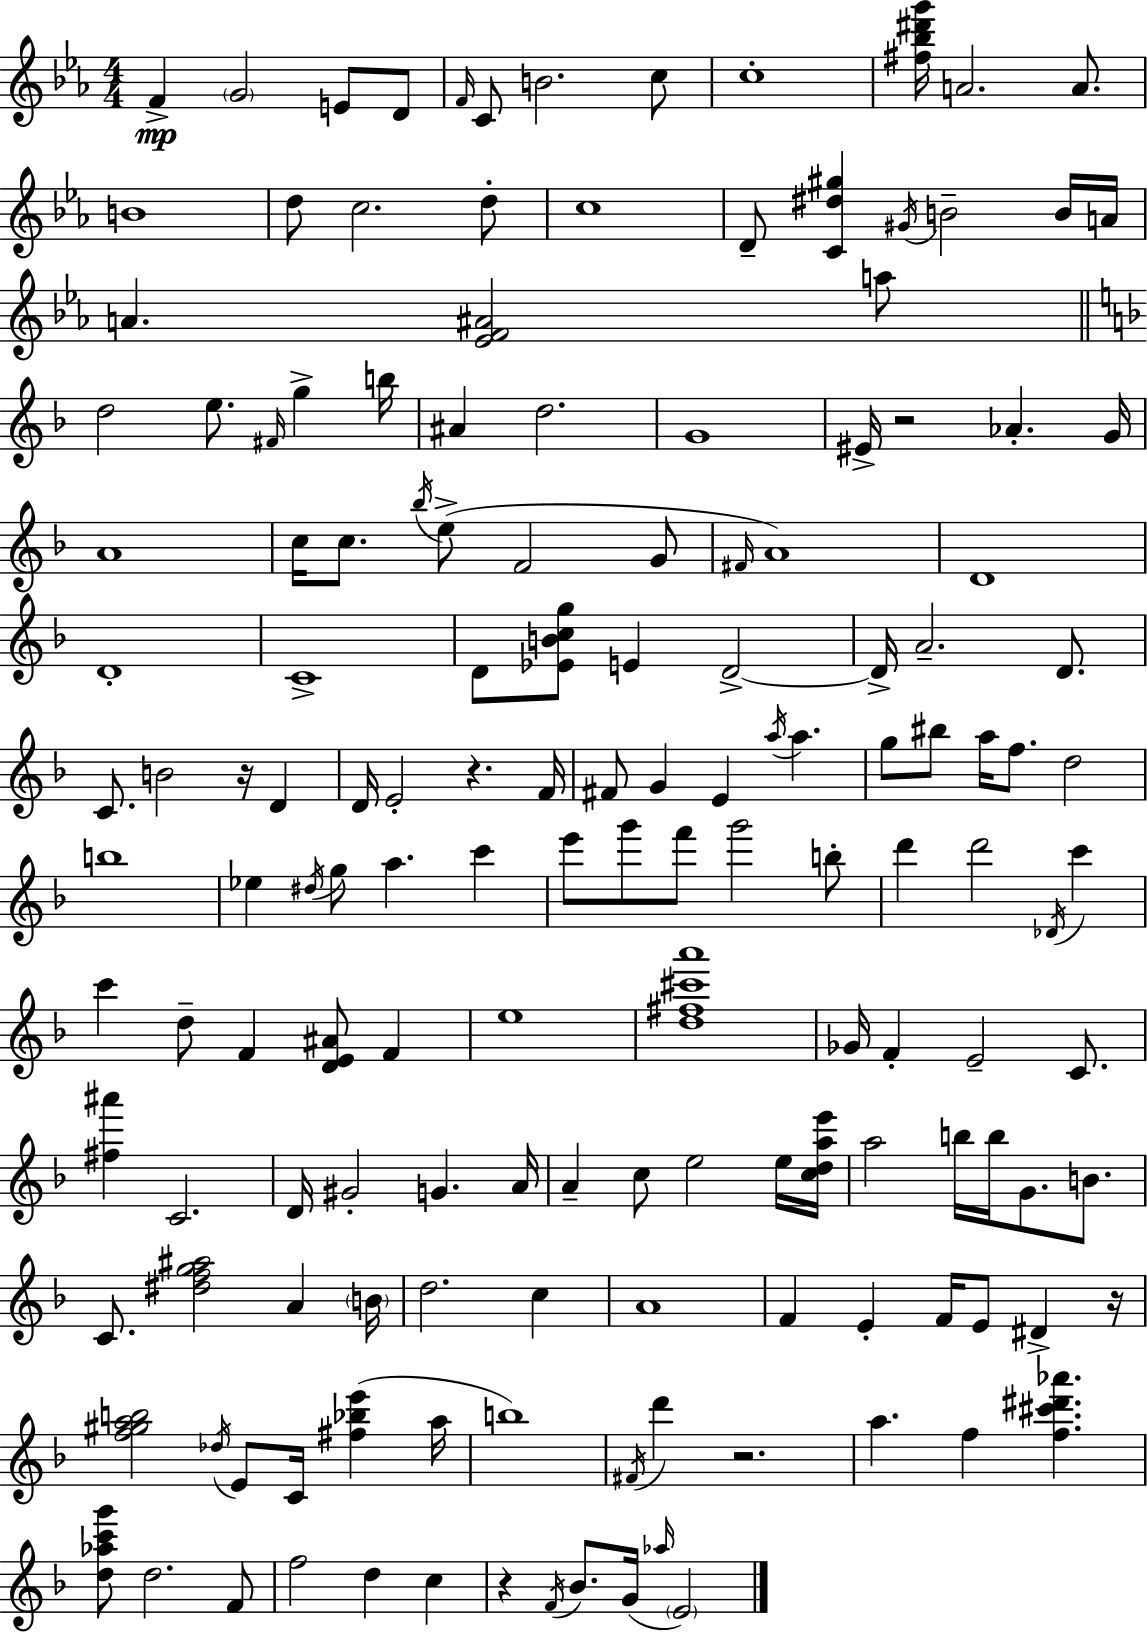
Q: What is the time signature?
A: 4/4